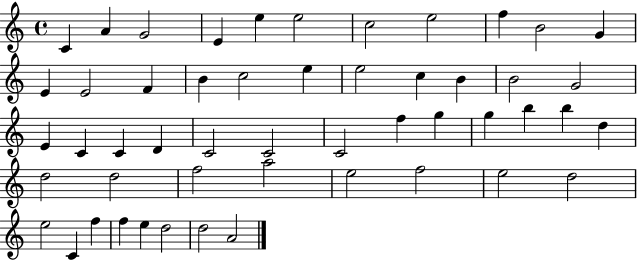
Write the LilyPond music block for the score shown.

{
  \clef treble
  \time 4/4
  \defaultTimeSignature
  \key c \major
  c'4 a'4 g'2 | e'4 e''4 e''2 | c''2 e''2 | f''4 b'2 g'4 | \break e'4 e'2 f'4 | b'4 c''2 e''4 | e''2 c''4 b'4 | b'2 g'2 | \break e'4 c'4 c'4 d'4 | c'2 c'2 | c'2 f''4 g''4 | g''4 b''4 b''4 d''4 | \break d''2 d''2 | f''2 a''2 | e''2 f''2 | e''2 d''2 | \break e''2 c'4 f''4 | f''4 e''4 d''2 | d''2 a'2 | \bar "|."
}